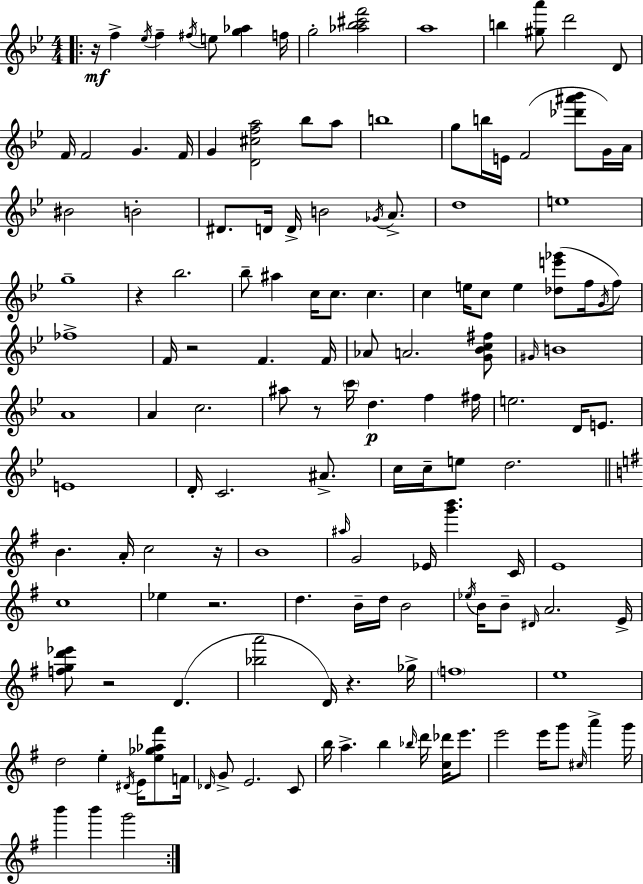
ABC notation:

X:1
T:
M:4/4
L:1/8
K:Bb
|: !mf!z/2 !accent!f2 {/e/2} !tenuto!f2 {/^f/2} =e [g_a]2 =f/2 | .g4 [_ab^c'f']4 | a8 | =b2 [^ga'] d'4 D |
F/2 F4 G3 F/2 | G2 [D^cfa]4 b a | =b8 | g =b/2 =E/2 (F4 [_d'^a'_b'] G/2) =A/2 |
^B4 .=B4 | ^D3/2 =D/2 !accent!=D/2 =B4 {/_G/2} !accent!A3/2 | d8 | =e8 |
!tenuto!g8 | z2 b6 | !tenuto!b ^a2 c/2 c3/2 c3 | c2 =e/2 c =e2 ([_d=e'_g'] f/2 {/=G/2} f) |
!accent!_f8 | F/2 z4 F3 F/2 | _A =A6 [GBc^f] | {^G/2} =B8 |
A8 | A2 c6 | ^a z c'/2 !p!d3 f2 ^f/2 | =e6 D/2 =E3/2 |
=E8 | .D/2 C6 !accent!^A3/2 | c/2 !tenuto!c/2 =e d6 ||
K:G
B3 .A/2 c4 z/2 | B8 | {^a/2} G4 _E/2 [g'b']3 C/2 | E8 |
c8 | _e2 z6 | d3 !tenuto!B/2 d/2 B4 | {/_e/2} B/2 !tenuto!B {^D/2} A6 !accent!=E/2 |
[=fgd'_e'] z4 (D3 | [_ba']4 D/2) z3 !accent!_g/2 | =f8 | e8 |
d4 .e2 {/^D/2} E/2 [e_g_af'] =F/2 | {_D/2} !accent!G E6 C | b/2 !accent!a3 b2 {_b/2} d'/2 [c_d']/2 e'3/2 | e'4 e'/2 g' {^c/2} !accent!a'2 g'/2 |
b'2 b'2 g'4 :|